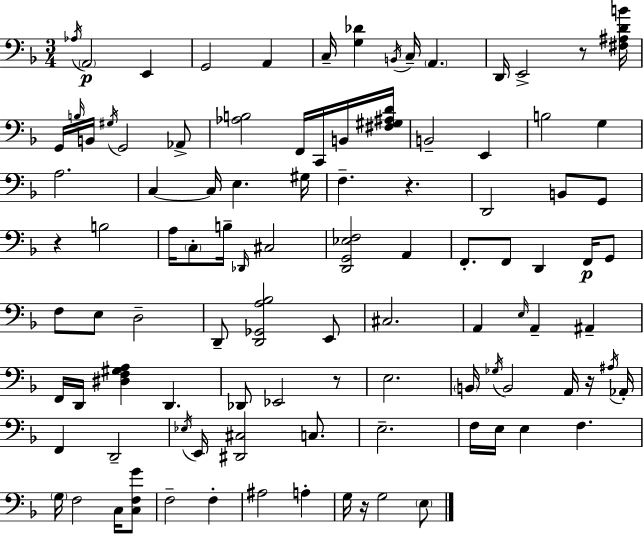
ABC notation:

X:1
T:
M:3/4
L:1/8
K:F clef=bass
{/_A,/2} !p!=A,,4 E,,2 | G,,4 A,,2 | !tenuto!C,/2 [G,_D]2 {/=B,,/2} !tenuto!C,/2 A,,3 | D,,/2 !accent!E,,4 z [^F,^A,D=B]/2 |
G,,/2 {=B,/2} =B,,/2 {/^G,/2} =G,,4 !accent!_A,, | [_A,=B,]4 F,,/2 C,,/2 =B,,/2 [^F,^G,^A,D]/2 | !tenuto!=B,,4 E,,2 | =B,4 G,2 |
A,6 | C,2- C,/2 E,3 ^G,/2 | !tenuto!F,3 z3 | D,,4 =B,, G,, |
z2 =B,4 | A,/2 .C, !tenuto!=B,/2 {_D,,/2} ^C,4 | [D,,G,,_E,F,]4 A,,2 | .F,,3/2 F,, D,,2 !p!F,,/2 G,, |
F, E, !tenuto!D,4 | !tenuto!D,, [D,,_G,,A,B,]4 E,, | ^C,6 | A,,2 {E,/2} !tenuto!A,,2 !tenuto!^A,,2 |
F,,/2 D,,/2 [^D,F,^G,A,]2 =D,,3 | _D,, _E,,4 z | E,6 | =B,,/2 {/_G,/2} =B,,4 A,,/2 z/2 {/^A,/2} ._A,,/2 |
F,,2 !tenuto!D,,4 | {/_E,/2} =E,,/2 [^D,,^C,]4 =C,3/2 | !tenuto!E,6 | F,/2 E,/2 E,2 F,3 |
G,/2 F,4 C,/2 [C,F,G] | !tenuto!F,4 .F,2 | ^A,4 .=A,2 | G,/2 z/2 G,4 E, |]